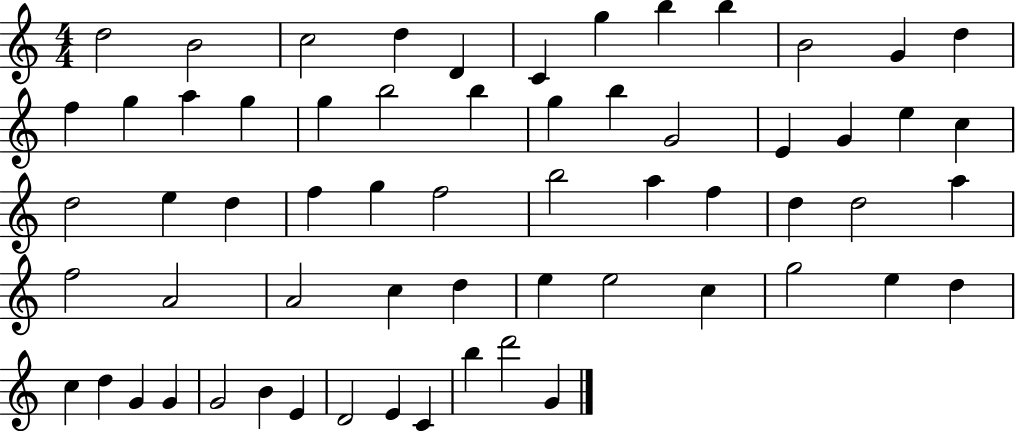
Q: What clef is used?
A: treble